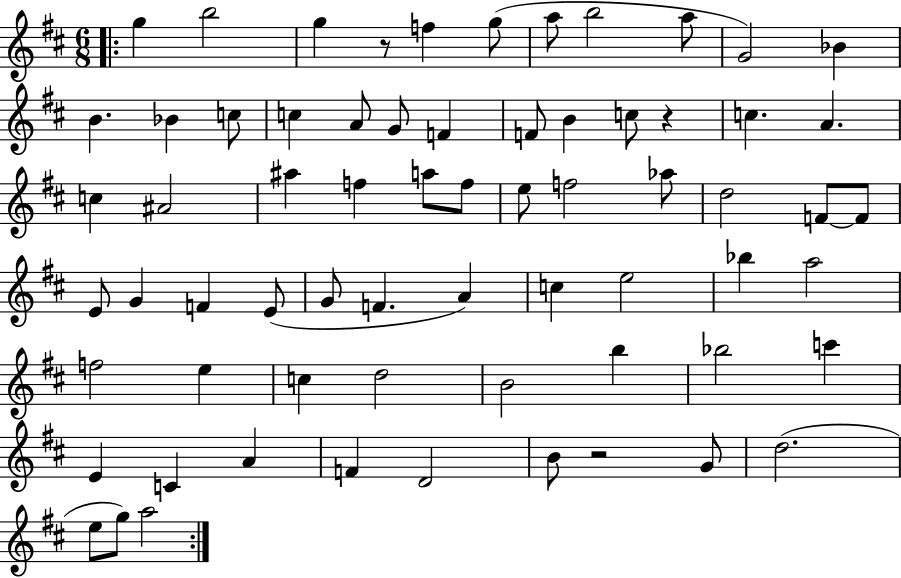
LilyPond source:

{
  \clef treble
  \numericTimeSignature
  \time 6/8
  \key d \major
  \repeat volta 2 { \bar ".|:" g''4 b''2 | g''4 r8 f''4 g''8( | a''8 b''2 a''8 | g'2) bes'4 | \break b'4. bes'4 c''8 | c''4 a'8 g'8 f'4 | f'8 b'4 c''8 r4 | c''4. a'4. | \break c''4 ais'2 | ais''4 f''4 a''8 f''8 | e''8 f''2 aes''8 | d''2 f'8~ f'8 | \break e'8 g'4 f'4 e'8( | g'8 f'4. a'4) | c''4 e''2 | bes''4 a''2 | \break f''2 e''4 | c''4 d''2 | b'2 b''4 | bes''2 c'''4 | \break e'4 c'4 a'4 | f'4 d'2 | b'8 r2 g'8 | d''2.( | \break e''8 g''8) a''2 | }
}